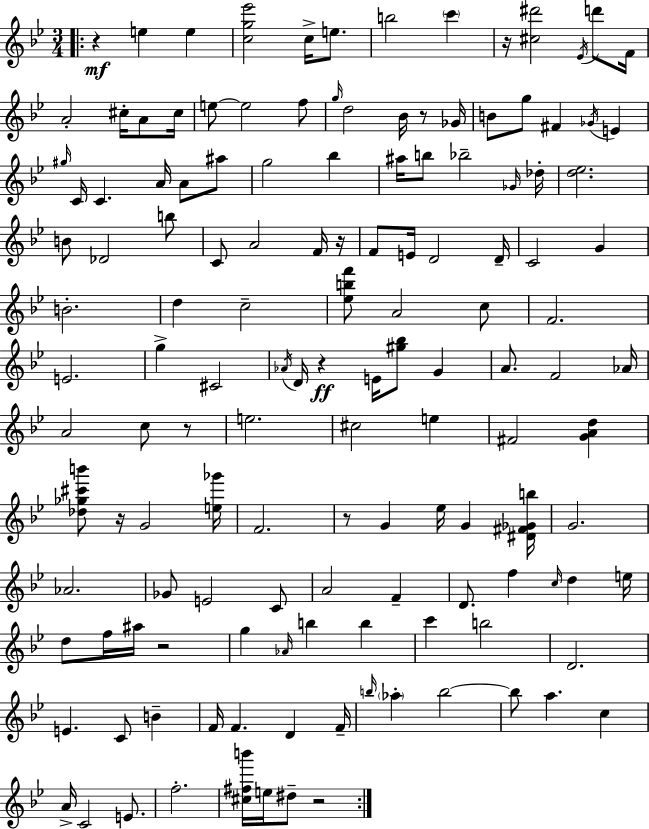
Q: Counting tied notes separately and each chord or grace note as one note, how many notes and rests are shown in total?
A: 138